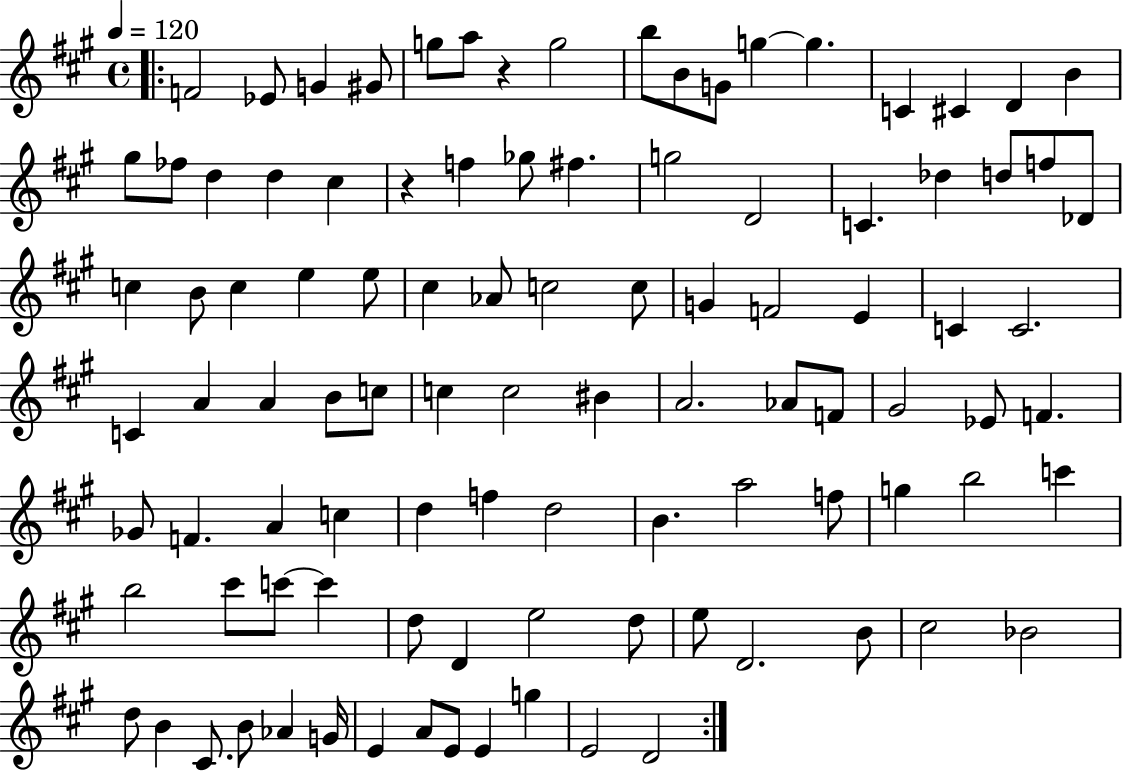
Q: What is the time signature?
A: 4/4